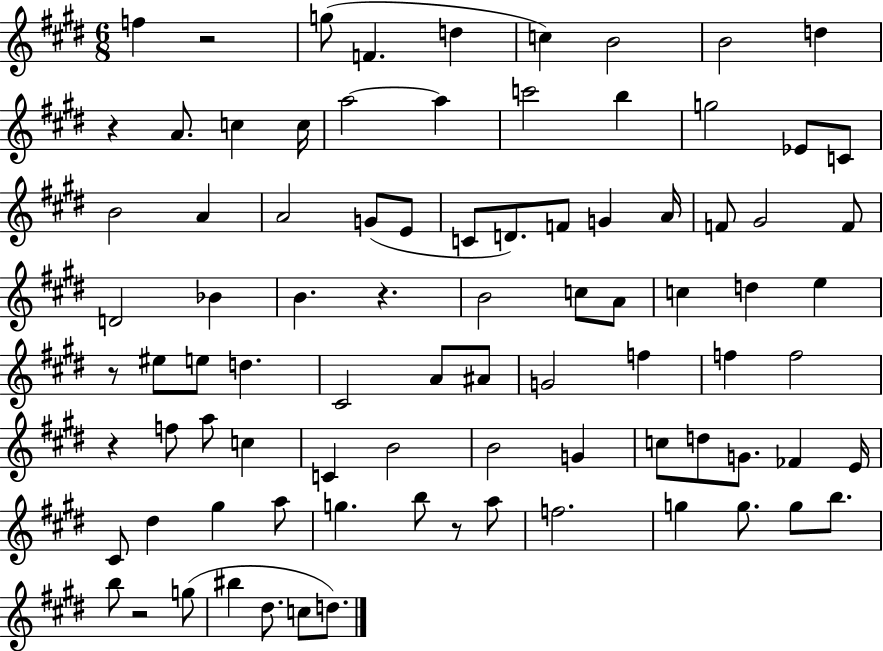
F5/q R/h G5/e F4/q. D5/q C5/q B4/h B4/h D5/q R/q A4/e. C5/q C5/s A5/h A5/q C6/h B5/q G5/h Eb4/e C4/e B4/h A4/q A4/h G4/e E4/e C4/e D4/e. F4/e G4/q A4/s F4/e G#4/h F4/e D4/h Bb4/q B4/q. R/q. B4/h C5/e A4/e C5/q D5/q E5/q R/e E#5/e E5/e D5/q. C#4/h A4/e A#4/e G4/h F5/q F5/q F5/h R/q F5/e A5/e C5/q C4/q B4/h B4/h G4/q C5/e D5/e G4/e. Fb4/q E4/s C#4/e D#5/q G#5/q A5/e G5/q. B5/e R/e A5/e F5/h. G5/q G5/e. G5/e B5/e. B5/e R/h G5/e B#5/q D#5/e. C5/e D5/e.